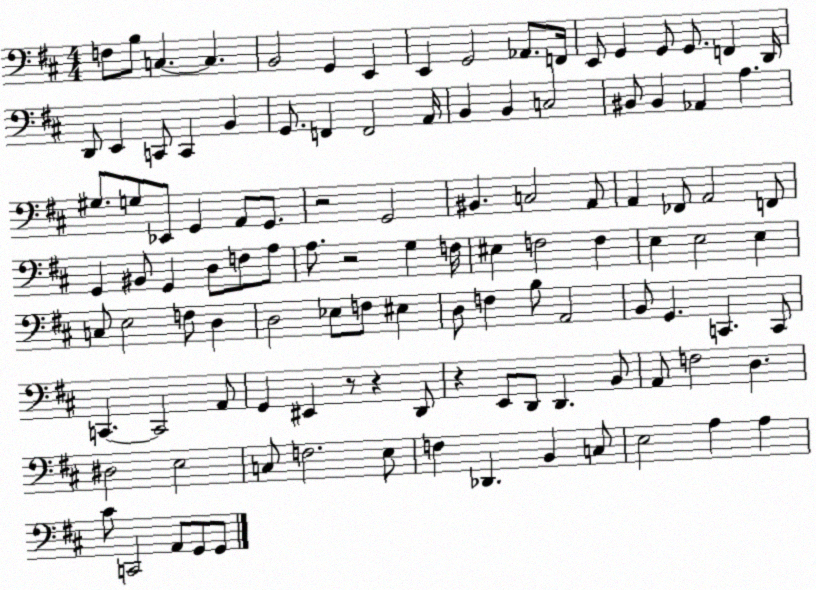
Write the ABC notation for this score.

X:1
T:
M:4/4
L:1/8
K:D clef=bass
=F, B, =C,3- =C,3 | B,,4 G,,2 E,,2 | E,,2 G,,4 _A,,3/2 =F,,/2 | E,, G,,2 G,, G,,3/2 =F,,2 D,,/2 |
D,, E,,2 =C,, =C,,2 B,,2 | G,,3/2 =F,,2 =F,,4 A,,/2 | B,,2 B,,2 =C,4 | ^B,, ^B,,2 _A,,2 =A,3 |
^G,3/2 =G, _E,, =G,,2 A,, =G,,3/2 | z4 G,,4 | ^B,,3 =C,4 A,, | A,,2 _F,, A,,4 =F,, |
G,,2 ^B,, G,,2 D, =F, A, | A,3/2 z4 G,2 =F,/2 | ^E,2 =F,4 =F,2 | E,2 E,4 E,2 |
=C, E,4 =F, D,2 | D,4 _E, =F, ^E,2 | D, =F,2 B, A,,4 | B,, G,,3 =C,,3 =C,, |
=C,,3- =C,,4 A,, | G,,2 ^E,,2 z z2 D,, | z2 E,, D,, D,,3 B,, | A,, =F,4 D,3 |
^D,4 E,4 | =C, =F,6 E, | =F,2 _D,,3 B,,2 =C, | E,4 A,2 A,2 |
C =C,,4 A,, G,, G,, |]